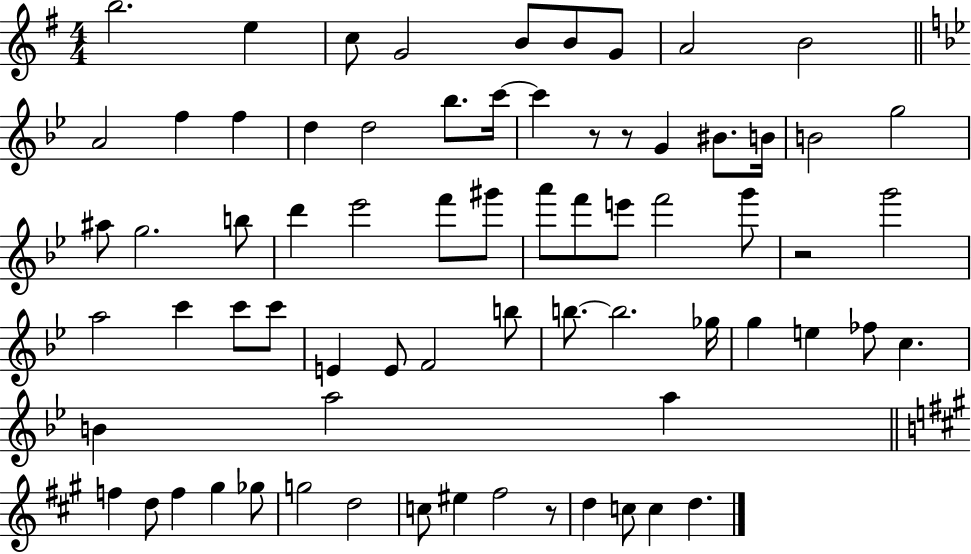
{
  \clef treble
  \numericTimeSignature
  \time 4/4
  \key g \major
  b''2. e''4 | c''8 g'2 b'8 b'8 g'8 | a'2 b'2 | \bar "||" \break \key bes \major a'2 f''4 f''4 | d''4 d''2 bes''8. c'''16~ | c'''4 r8 r8 g'4 bis'8. b'16 | b'2 g''2 | \break ais''8 g''2. b''8 | d'''4 ees'''2 f'''8 gis'''8 | a'''8 f'''8 e'''8 f'''2 g'''8 | r2 g'''2 | \break a''2 c'''4 c'''8 c'''8 | e'4 e'8 f'2 b''8 | b''8.~ b''2. ges''16 | g''4 e''4 fes''8 c''4. | \break b'4 a''2 a''4 | \bar "||" \break \key a \major f''4 d''8 f''4 gis''4 ges''8 | g''2 d''2 | c''8 eis''4 fis''2 r8 | d''4 c''8 c''4 d''4. | \break \bar "|."
}